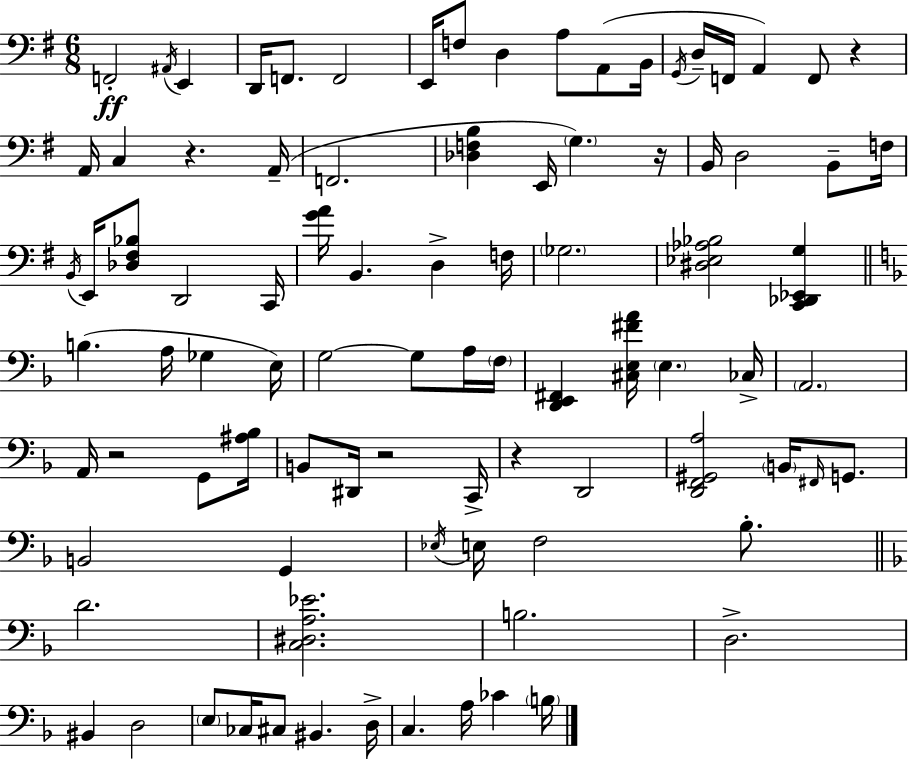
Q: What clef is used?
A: bass